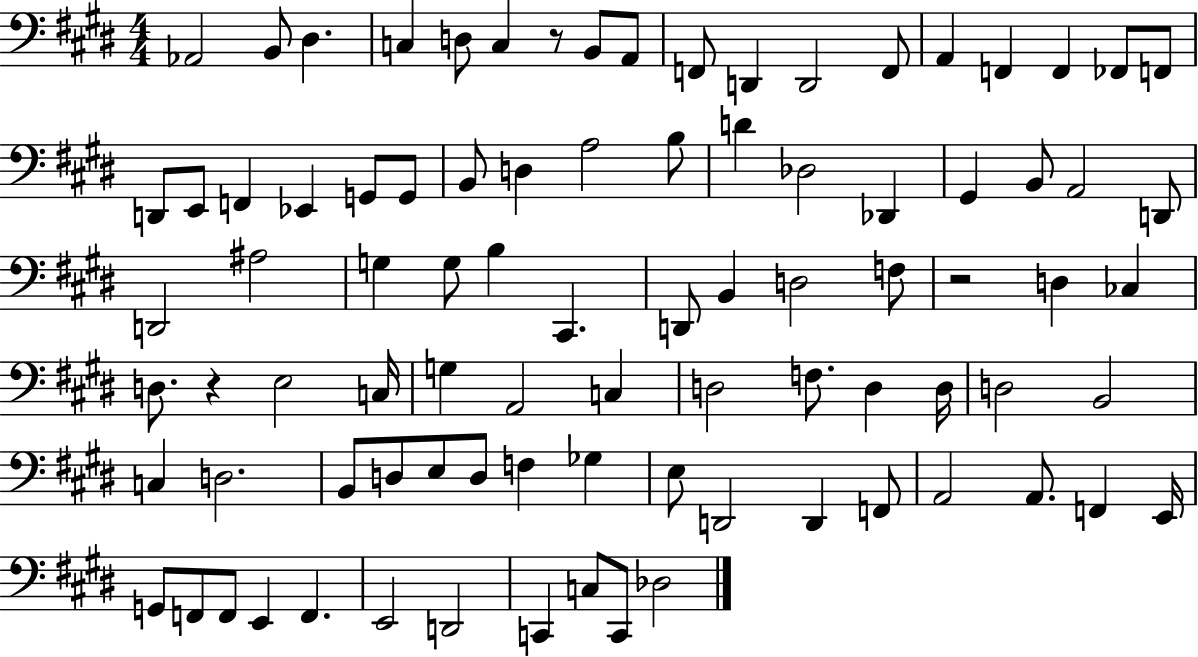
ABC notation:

X:1
T:
M:4/4
L:1/8
K:E clef=bass
_A,,4 B,, D,3 | =C,2 =D, =C,2 z B,, A,, | =F,, =D,,2 =D,,4 =F,, | A,,2 =F,,2 =F,,2 _F,, =F,, |
=D,, E,, =F,,2 _E,,2 =G,, =G,, | B,, =D,2 A,4 B, | =D2 _D,4 _D,,2 | G,,2 B,, A,,4 =D,, |
=D,,4 ^A,4 | =G,2 =G, B,2 C,,3 | =D,, B,,2 =D,4 =F, | z4 =D,2 _C,2 |
=D,3/2 z2 E,4 =C,/2 | =G,2 A,,4 =C,2 | =D,4 =F,3/2 =D,2 =D,/2 | =D,4 B,,4 |
=C,2 =D,6 | B,, =D, E, =D, =F,2 _G,2 | E, =D,,4 =D,,2 =F,, | A,,4 A,,3/2 =F,,2 E,,/2 |
=G,, =F,, =F,, E,,2 =F,,3 | E,,4 =D,,4 | =C,,2 =C, =C,, _D,4 |]